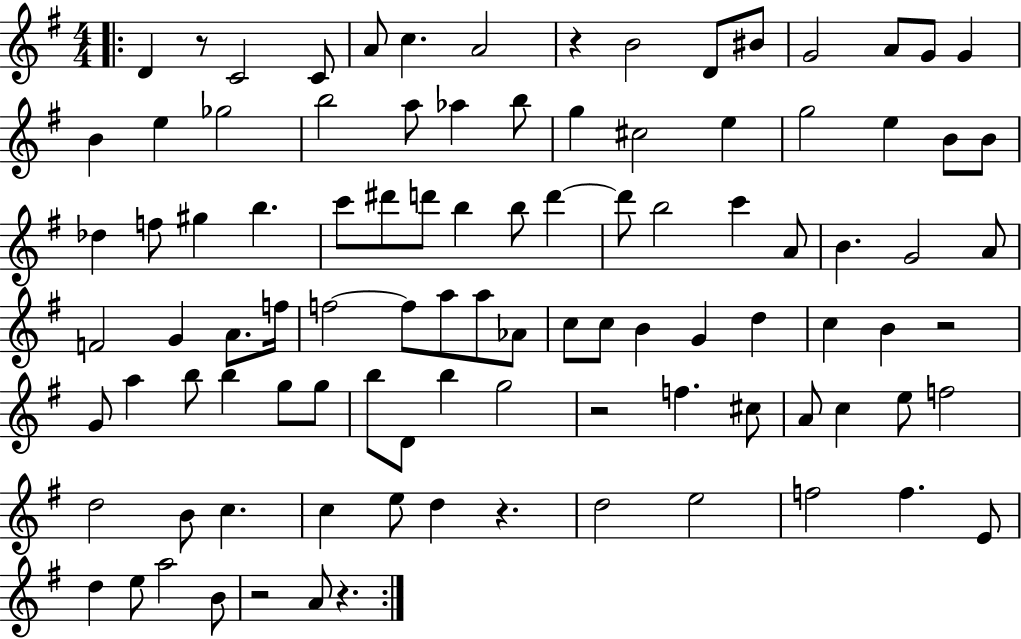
D4/q R/e C4/h C4/e A4/e C5/q. A4/h R/q B4/h D4/e B#4/e G4/h A4/e G4/e G4/q B4/q E5/q Gb5/h B5/h A5/e Ab5/q B5/e G5/q C#5/h E5/q G5/h E5/q B4/e B4/e Db5/q F5/e G#5/q B5/q. C6/e D#6/e D6/e B5/q B5/e D6/q D6/e B5/h C6/q A4/e B4/q. G4/h A4/e F4/h G4/q A4/e. F5/s F5/h F5/e A5/e A5/e Ab4/e C5/e C5/e B4/q G4/q D5/q C5/q B4/q R/h G4/e A5/q B5/e B5/q G5/e G5/e B5/e D4/e B5/q G5/h R/h F5/q. C#5/e A4/e C5/q E5/e F5/h D5/h B4/e C5/q. C5/q E5/e D5/q R/q. D5/h E5/h F5/h F5/q. E4/e D5/q E5/e A5/h B4/e R/h A4/e R/q.